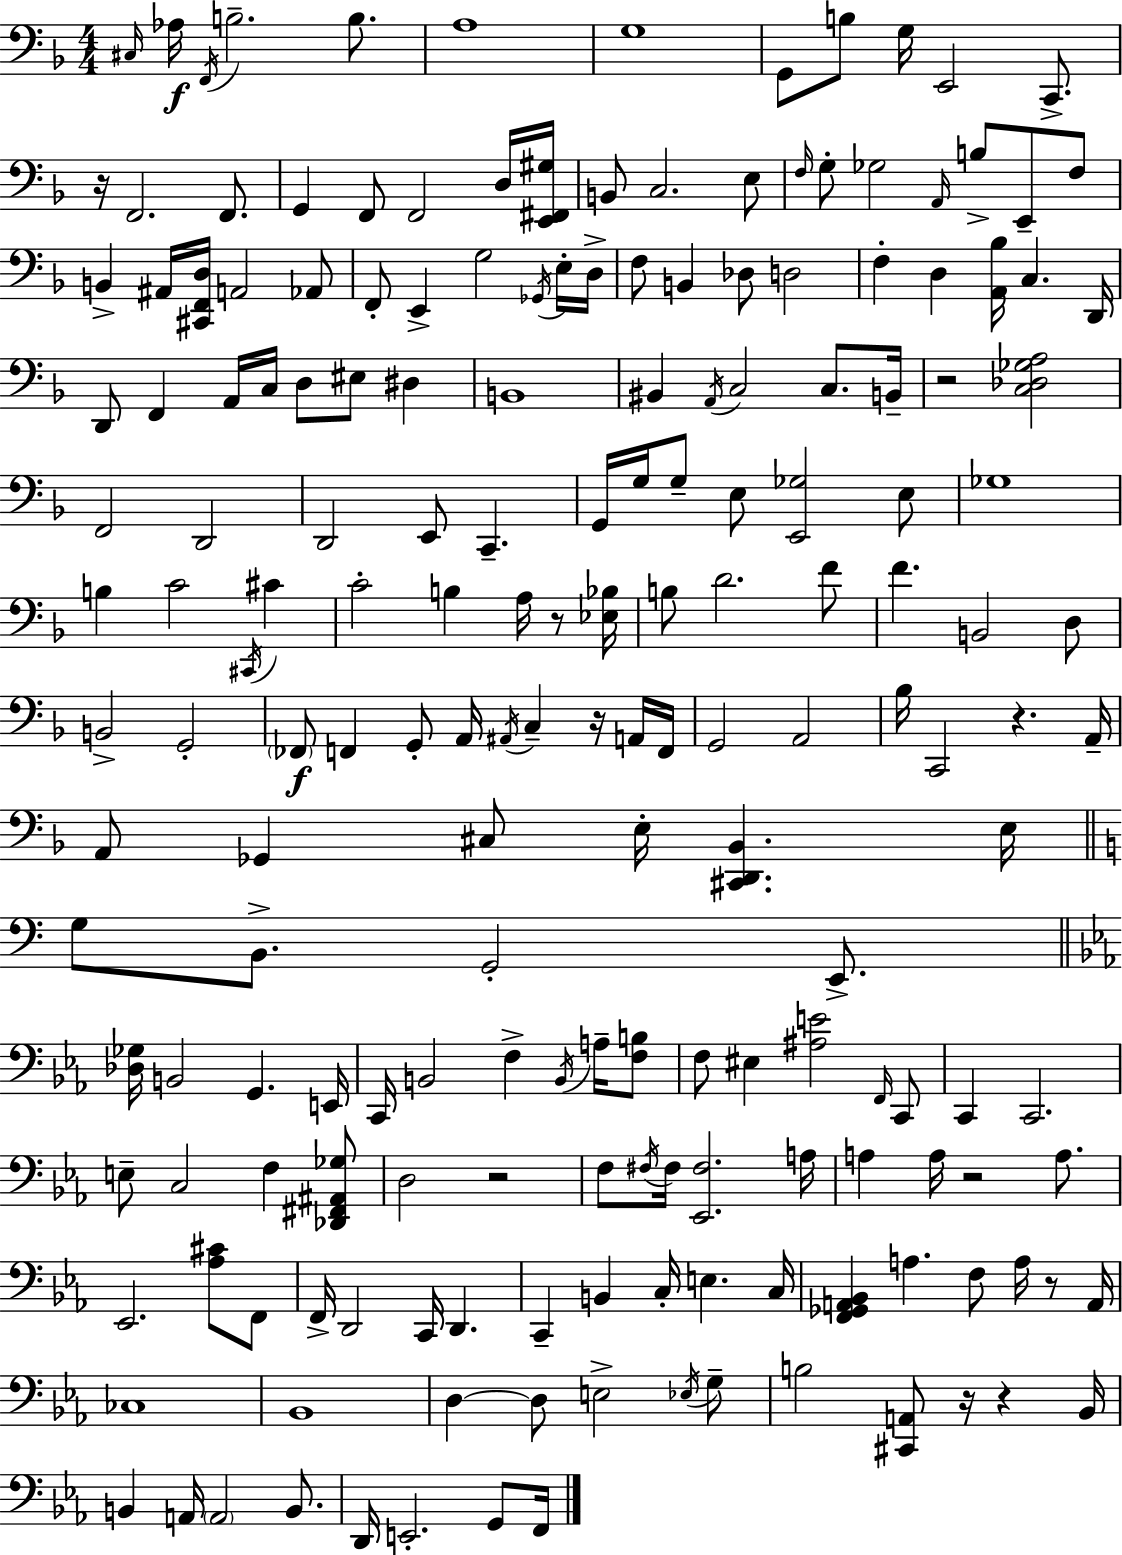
X:1
T:
M:4/4
L:1/8
K:F clef=bass
{^C,/2} !f!_A,/2 {/F,,/2} !tenuto!=B,6 =B,3/2 | A,8 | G,8 | G,, =B, G,/2 E,,4 !accent!C,,3/2 |
z/2 F,,6 F,,3/2 | G,,2 F,, F,,4 D,/2 [E,,^F,,^G,]/2 | =B,, C,6 E, | {F,/2} .G, _G,4 {A,,/2} !accent!=B, !tenuto!E,, F, |
!accent!=B,,2 ^A,,/2 [^C,,F,,D,]/2 =A,,4 _A,, | .F,, !accent!E,,2 G,4 {/_G,,/2} .E,/2 !accent!D,/2 | F, =B,,2 _D, =D,4 | .F,2 D,2 [A,,B,]/2 C,3 D,,/2 |
D,, F,,2 A,,/2 C,/2 D, ^E, ^D,2 | =B,,8 | ^B,,2 {/A,,/2} C,4 C,3/2 !tenuto!=B,,/2 | z4 [C,_D,_G,A,]4 |
F,,4 D,,4 | D,,4 E,, !tenuto!C,,3 | G,,/2 G,/2 !tenuto!G, E, [E,,_G,]4 E, | _G,8 |
=B,2 C4 {/^C,,/2} ^C2 | .C4 =B,2 A,/2 z [_E,_B,]/2 | =B, D6 F | F3 =B,,4 D, |
!accent!=B,,4 .G,,4 | !f!_F,, =F,,2 .G,, A,,/2 {/^A,,/2} !tenuto!C,2 z/2 =A,,/2 =F,,/2 | G,,4 A,,4 | B,/2 C,,4 z3 !tenuto!A,,/2 |
A,, _G,,2 ^C, .E,/2 [^C,,D,,B,,]3 E,/2 ||
K:Am clef=bass
G, !accent!B,,3/2 .G,,4 !accent!E,,3/2 ||
K:Eb clef=bass
[_D,_G,]/2 =B,,4 =G,,3 =E,,/2 | C,,/2 =B,,4 !accent!F,2 {/=B,,/2} !tenuto!=A,/2 [F,=B,] | F, ^E,2 [^A,=E]4 {F,,/2} C,, | C,,2 C,,6 |
!tenuto!=E, C,4 F,2 [_D,,^F,,^A,,_G,] | D,4 z4 | F, {/^F,/2} ^F,/2 [E,,^F,]6 =A,/2 | =A,2 =A,/2 z4 =A,3/2 |
E,,6 [A,^C] F,, | !accent!F,,/2 D,,4 C,,/2 D,,3 | !tenuto!C,,2 =B,,2 .C,/2 =E,3 C,/2 | [F,,_G,,=A,,B,,]2 =A,3 F, =A,/2 z =A,,/2 |
_C,8 | B,,8 | D,2- D, !accent!=E,4 {/_E,/2} !tenuto!G, | =B,4 [^C,,=A,,] z/2 z2 _B,,/2 |
=B,,2 =A,,/2 =A,,4 =B,,3/2 | D,,/2 .=E,,6 G,, F,,/2 |]